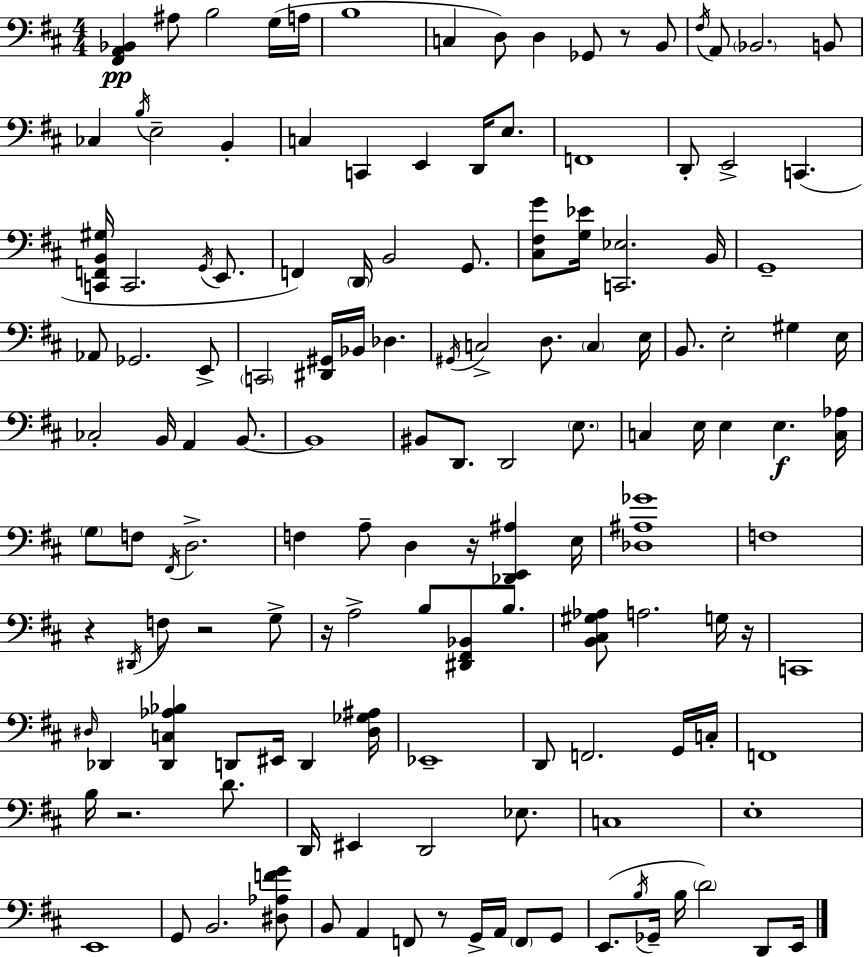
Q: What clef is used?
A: bass